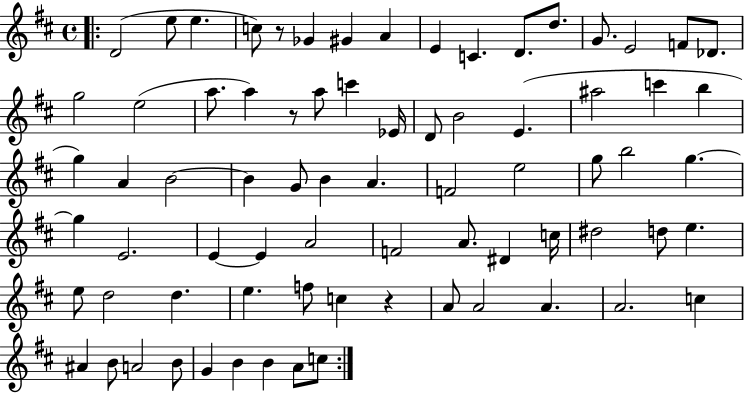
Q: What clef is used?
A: treble